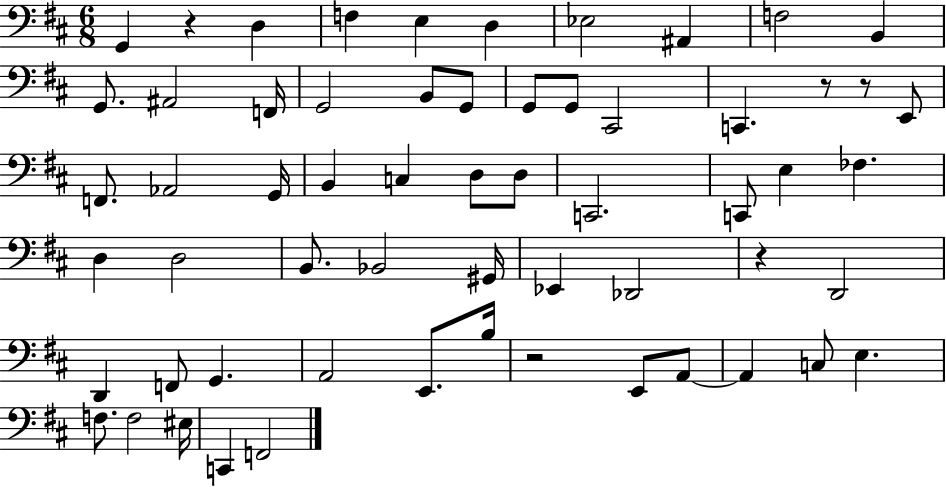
X:1
T:
M:6/8
L:1/8
K:D clef=bass
G,,2 z2 D,2 | =F,2 E,2 D,2 | _E,4 ^A,,2 | =F,4 B,,2 |
G,,3/2 ^A,,4 =F,,/2 | G,,4 B,, G,, | G,, G,, C,,4 | =C,,3 z z E,, |
=F,,3/2 _A,,4 G,,/2 | B,,2 =C,2 D, D, | =C,,6 | =C,, E,2 _F,3 |
D,2 D,4 | B,,3/2 _B,,4 ^G,,/2 | _E,,2 _D,,4 | z2 D,,4 |
D,,2 =F,, G,,3 | A,,4 E,,3/2 B,/2 | z4 E,, A,,- | A,,2 =C, E,3 |
=F,3/2 =F,4 ^E,/2 | =C,,2 =F,,4 |]